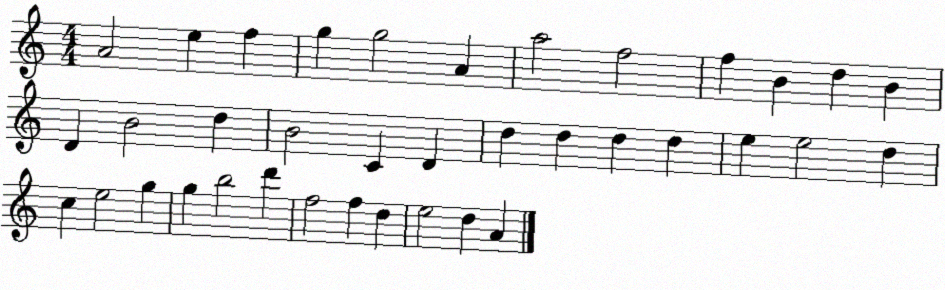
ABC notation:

X:1
T:
M:4/4
L:1/8
K:C
A4 e2 f2 | g2 g4 A2 | a4 f4 | f2 B2 d2 B2 |
D2 B4 d2 | B4 C2 D2 | d2 d2 d2 d2 | e2 e4 d2 |
c2 e4 g2 | g2 b4 d'2 | f4 f2 d2 | e4 d2 A2 |]